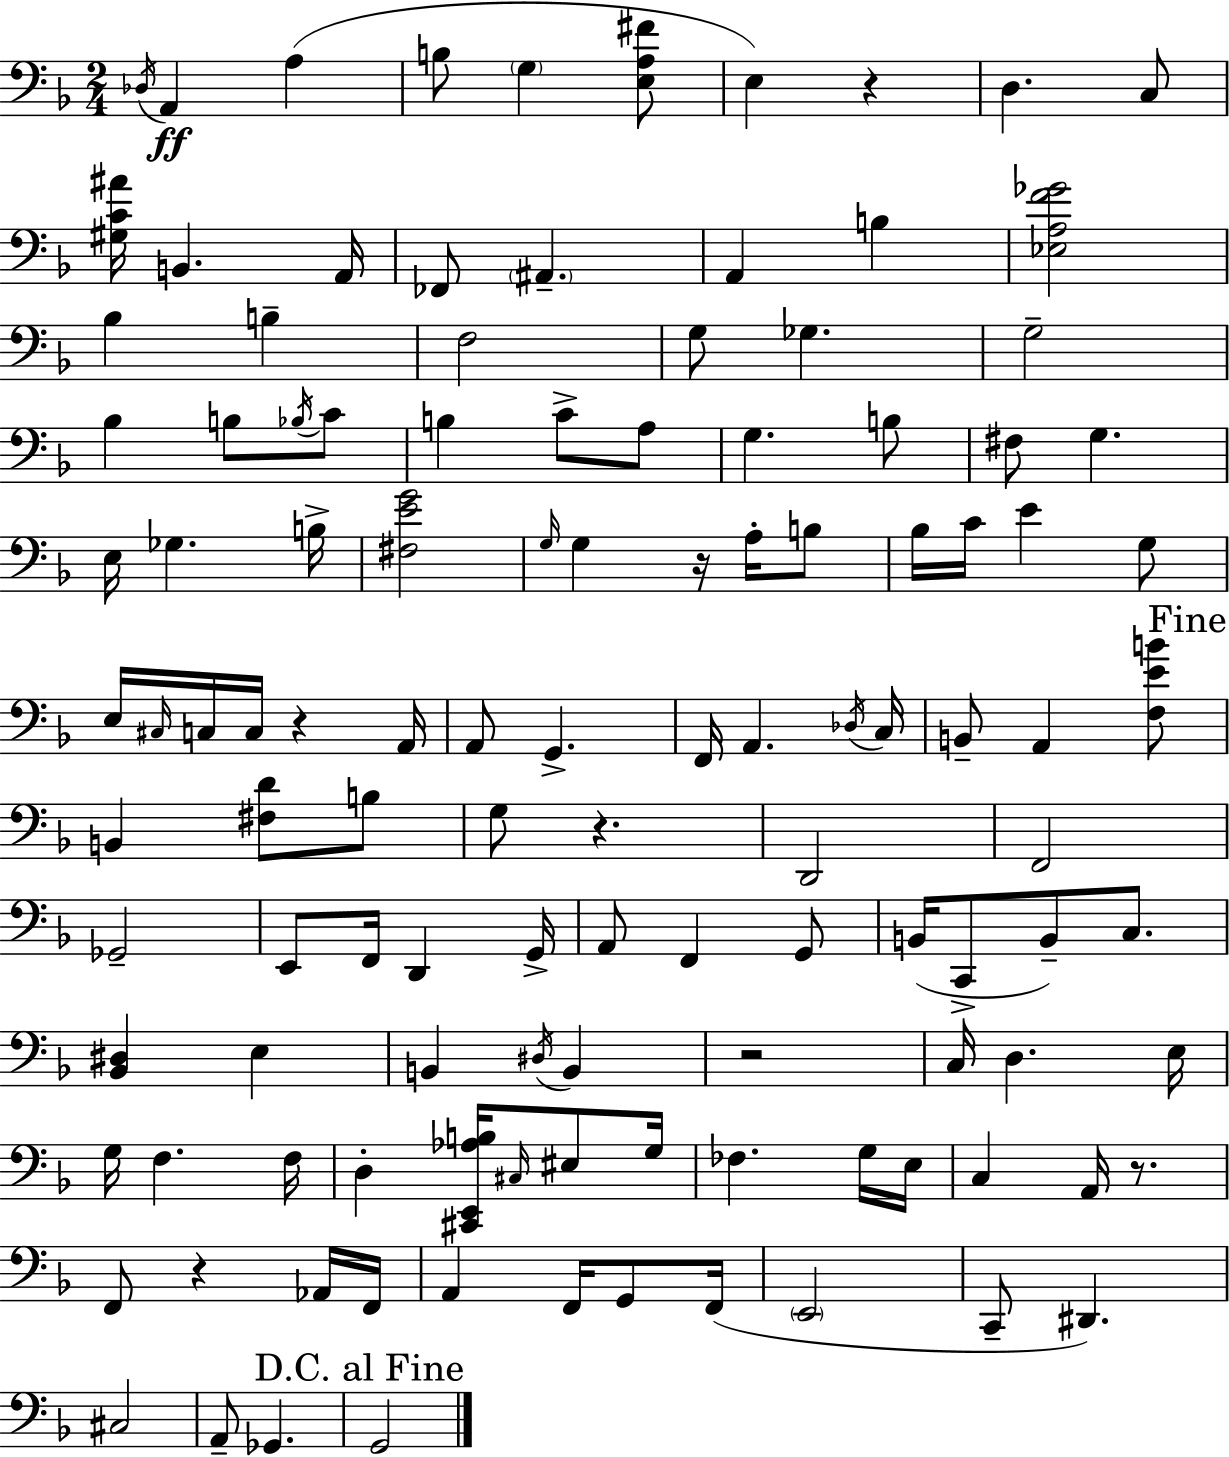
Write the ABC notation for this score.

X:1
T:
M:2/4
L:1/8
K:F clef=bass
{/_D,/2} !ff!A,,2 (A,2 | =B, G,2 [E,A,^F] | E,2) z2 | D,3 C, |
[^G,C^A]/2 =B,,3 =A,,/2 | _F,, !tenuto!^A,,3 | A,,2 =B,2 | [_E,A,F_G]4 |
B,2 !tenuto!=B,2 | F,4 | G, _G,3 | !tenuto!G,4 |
B,2 =B, {/_B,/2} C | =B,2 !accent!C A, | G,3 =B, | ^F, G,3 |
E,/2 _G,3 !accent!=B,/2 | [^F,EG]4 | {G,/2} G,2 z/2 .A,/2 =B, | B,/2 C/2 E2 G, |
E,/2 {^C,/2} =C,/2 =C,/2 z2 A,,/2 | A,, !accent!G,,3 | F,,/2 A,,3 {/_D,/2} C,/2 | !tenuto!=B,, A,,2 [F,E=B] "^Fine"|
=B,,2 [^F,D] =B, | G, z3 | D,,4 | F,,4 |
!tenuto!_G,,4 | E,, F,,/2 D,,2 !accent!G,,/2 | A,, F,,2 G,, | (=B,,/2 !accent!C,, !tenuto!=B,,) C,3/2 |
[B,,^D,]2 E,2 | =B,,2 {/^D,/2} =B,,2 | z4 | C,/2 D,3 E,/2 |
G,/2 F,3 F,/2 | .D,2 [^C,,E,,_A,=B,]/2 {^C,/2} ^E, G,/2 | _F,3 G,/2 E,/2 | C,2 A,,/2 z3/2 |
F,, z2 _A,,/2 F,,/2 | A,,2 F,,/2 G,, (F,,/2 | E,,4 | !tenuto!C,, ^D,,3) |
^C,4 | !tenuto!A,, _G,,3 | G,,4 "^D.C. al Fine"|]